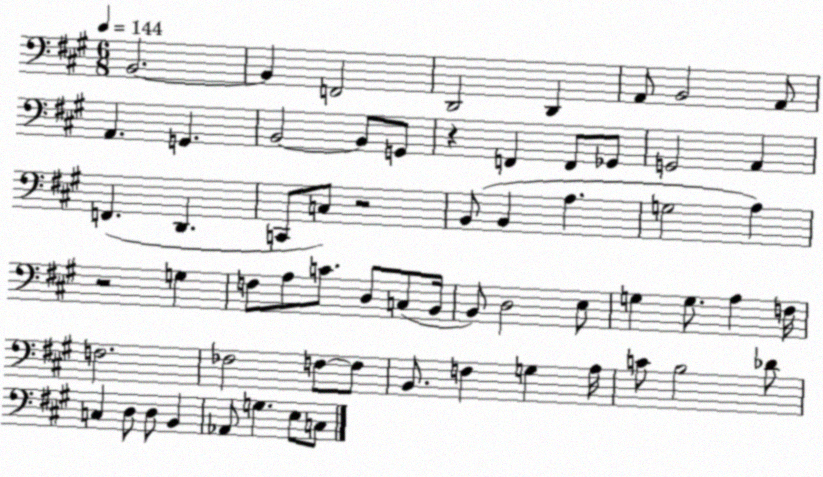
X:1
T:
M:6/8
L:1/8
Q:1/4=144
K:A clef=bass
B,,6- | B,,2 =F,,4 | D,,4 D,,2 | A,, B,,4 A,, |
A,,3 =G,,3 | B,,4- B,, =G,, | z2 =F,,2 =F,, _G,, | =G,,4 A,,2 |
(=F,,3 D,,3 | =C,, =C,) z4 | (B,, B,,2 A,3 | =G,4 A,2) |
z4 =G,2 | =F, A, =C3/2 D, (=C, B,,/2 | B,,) D,4 E, | =G,2 =G,3/2 A,2 =F,/2 |
=F,6 | _F,4 =F,- =F, | B,,3/2 =F,2 =G,2 A,/2 | =C B,4 _D |
=C,2 D, D, B,,2 | _A,, =G,3 E, =C, |]